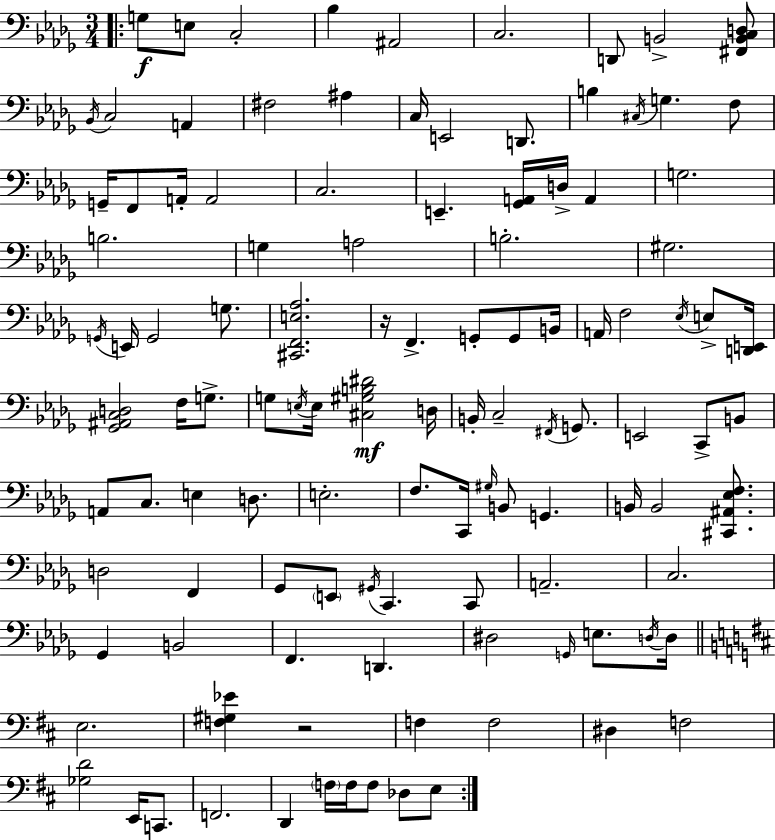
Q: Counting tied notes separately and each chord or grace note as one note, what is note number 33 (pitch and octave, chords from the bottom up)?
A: G3